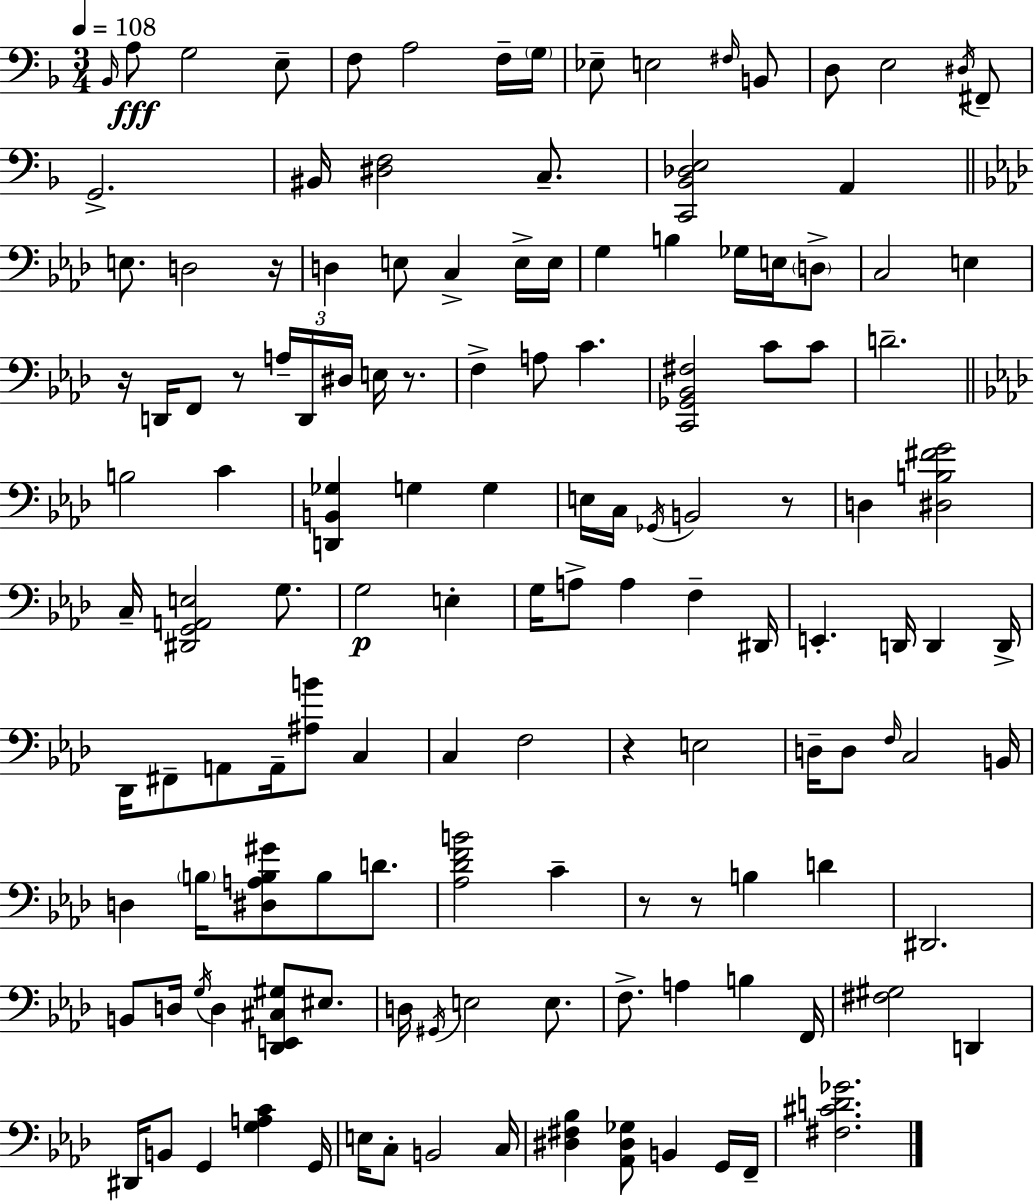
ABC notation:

X:1
T:
M:3/4
L:1/8
Q:1/4=108
K:Dm clef=bass
{B,,/2} !fff!A, G,4 !tenuto!E, | F, A,4 !tenuto!F,/2 G,/2 | !tenuto!_E, =E,4 {^F,/2} =B,, | D, E,4 {/^D,/2} !tenuto!^F,, |
!accent!G,,6 | ^B,,/2 [^D,F,]4 !tenuto!C,3/2 | [C,,B,,_D,E,]4 A,,2 ||
K:Ab clef=bass
=E,3/2 =D,4 z/2 | =D,2 =E, !accent!C,2 !accent!=E,/2 =E,/2 | G,2 =B,2 _G,/2 =E,/2 !accent!=D, | C,4 =E,2 |
z/2 =D,,/2 F,, z (3!tenuto!=A,/2 =D,,/2 ^D,/2 =E,/2 z3/2 | !accent!F,2 =A, C3 | [C,,_G,,B,,^F,]4 C C | !tenuto!=D6 ||
K:Ab clef=bass
=B,4 C2 | [=D,,=B,,_G,]2 =G,2 =G,2 | =E,/2 C,/2 {/_G,,/2} =B,,4 z | =D,2 [^D,=B,^FG]4 |
!tenuto!C,/2 [^D,,G,,=A,,=E,]4 G,3/2 | !p!G,4 .=E,2 | G,/2 !accent!=A, =A,2 !tenuto!F,2 ^D,,/2 | .=E,,3 =D,,/2 =D,,2 !accent!=D,,/2 |
D,,/2 !tenuto!^F,, =A,, !tenuto!=A,,/2 [^A,=B] C,2 | C,2 F,4 | z2 =E,4 | !tenuto!=D,/2 =D, {F,/2} C,4 =B,,/2 |
=D,2 =B,/2 [^D,=A,=B,^G] =B, =D3/2 | [A,DF=B]4 !tenuto!C2 | z z =B,2 =D2 | ^D,,6 |
=B,, =D,/2 {/G,/2} =D,2 [_D,,=E,,^C,^G,] ^E,3/2 | =D,/2 {/^G,,/2} =E,4 =E,3/2 | !accent!F,3/2 =A,2 =B,2 F,,/2 | [^F,^G,]4 =D,,2 |
^D,,/2 =B,, G,,2 [G,=A,C]2 G,,/2 | =E,/2 .C, =B,,4 C,/2 | [^D,^F,B,]2 [A,,^D,_G,] =B,,2 =G,,/2 !tenuto!=F,,/2 | [^F,^C=D_G]6 |]